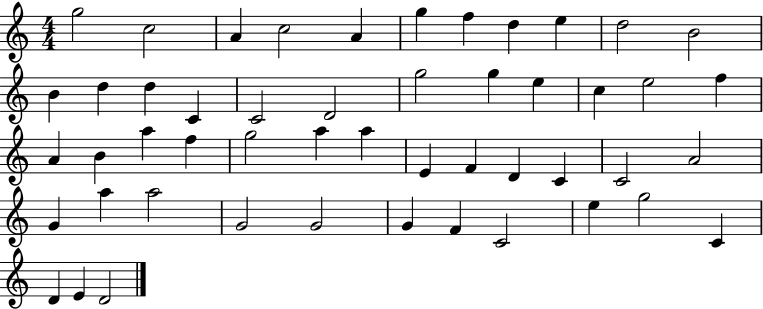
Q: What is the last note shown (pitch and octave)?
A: D4